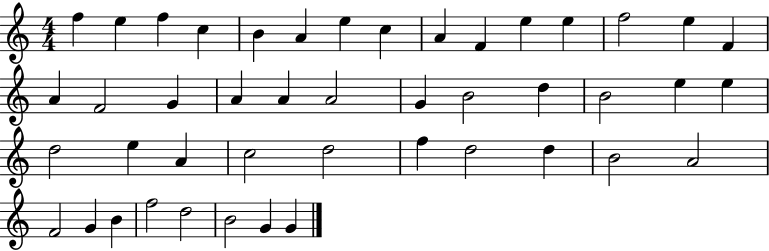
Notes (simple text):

F5/q E5/q F5/q C5/q B4/q A4/q E5/q C5/q A4/q F4/q E5/q E5/q F5/h E5/q F4/q A4/q F4/h G4/q A4/q A4/q A4/h G4/q B4/h D5/q B4/h E5/q E5/q D5/h E5/q A4/q C5/h D5/h F5/q D5/h D5/q B4/h A4/h F4/h G4/q B4/q F5/h D5/h B4/h G4/q G4/q